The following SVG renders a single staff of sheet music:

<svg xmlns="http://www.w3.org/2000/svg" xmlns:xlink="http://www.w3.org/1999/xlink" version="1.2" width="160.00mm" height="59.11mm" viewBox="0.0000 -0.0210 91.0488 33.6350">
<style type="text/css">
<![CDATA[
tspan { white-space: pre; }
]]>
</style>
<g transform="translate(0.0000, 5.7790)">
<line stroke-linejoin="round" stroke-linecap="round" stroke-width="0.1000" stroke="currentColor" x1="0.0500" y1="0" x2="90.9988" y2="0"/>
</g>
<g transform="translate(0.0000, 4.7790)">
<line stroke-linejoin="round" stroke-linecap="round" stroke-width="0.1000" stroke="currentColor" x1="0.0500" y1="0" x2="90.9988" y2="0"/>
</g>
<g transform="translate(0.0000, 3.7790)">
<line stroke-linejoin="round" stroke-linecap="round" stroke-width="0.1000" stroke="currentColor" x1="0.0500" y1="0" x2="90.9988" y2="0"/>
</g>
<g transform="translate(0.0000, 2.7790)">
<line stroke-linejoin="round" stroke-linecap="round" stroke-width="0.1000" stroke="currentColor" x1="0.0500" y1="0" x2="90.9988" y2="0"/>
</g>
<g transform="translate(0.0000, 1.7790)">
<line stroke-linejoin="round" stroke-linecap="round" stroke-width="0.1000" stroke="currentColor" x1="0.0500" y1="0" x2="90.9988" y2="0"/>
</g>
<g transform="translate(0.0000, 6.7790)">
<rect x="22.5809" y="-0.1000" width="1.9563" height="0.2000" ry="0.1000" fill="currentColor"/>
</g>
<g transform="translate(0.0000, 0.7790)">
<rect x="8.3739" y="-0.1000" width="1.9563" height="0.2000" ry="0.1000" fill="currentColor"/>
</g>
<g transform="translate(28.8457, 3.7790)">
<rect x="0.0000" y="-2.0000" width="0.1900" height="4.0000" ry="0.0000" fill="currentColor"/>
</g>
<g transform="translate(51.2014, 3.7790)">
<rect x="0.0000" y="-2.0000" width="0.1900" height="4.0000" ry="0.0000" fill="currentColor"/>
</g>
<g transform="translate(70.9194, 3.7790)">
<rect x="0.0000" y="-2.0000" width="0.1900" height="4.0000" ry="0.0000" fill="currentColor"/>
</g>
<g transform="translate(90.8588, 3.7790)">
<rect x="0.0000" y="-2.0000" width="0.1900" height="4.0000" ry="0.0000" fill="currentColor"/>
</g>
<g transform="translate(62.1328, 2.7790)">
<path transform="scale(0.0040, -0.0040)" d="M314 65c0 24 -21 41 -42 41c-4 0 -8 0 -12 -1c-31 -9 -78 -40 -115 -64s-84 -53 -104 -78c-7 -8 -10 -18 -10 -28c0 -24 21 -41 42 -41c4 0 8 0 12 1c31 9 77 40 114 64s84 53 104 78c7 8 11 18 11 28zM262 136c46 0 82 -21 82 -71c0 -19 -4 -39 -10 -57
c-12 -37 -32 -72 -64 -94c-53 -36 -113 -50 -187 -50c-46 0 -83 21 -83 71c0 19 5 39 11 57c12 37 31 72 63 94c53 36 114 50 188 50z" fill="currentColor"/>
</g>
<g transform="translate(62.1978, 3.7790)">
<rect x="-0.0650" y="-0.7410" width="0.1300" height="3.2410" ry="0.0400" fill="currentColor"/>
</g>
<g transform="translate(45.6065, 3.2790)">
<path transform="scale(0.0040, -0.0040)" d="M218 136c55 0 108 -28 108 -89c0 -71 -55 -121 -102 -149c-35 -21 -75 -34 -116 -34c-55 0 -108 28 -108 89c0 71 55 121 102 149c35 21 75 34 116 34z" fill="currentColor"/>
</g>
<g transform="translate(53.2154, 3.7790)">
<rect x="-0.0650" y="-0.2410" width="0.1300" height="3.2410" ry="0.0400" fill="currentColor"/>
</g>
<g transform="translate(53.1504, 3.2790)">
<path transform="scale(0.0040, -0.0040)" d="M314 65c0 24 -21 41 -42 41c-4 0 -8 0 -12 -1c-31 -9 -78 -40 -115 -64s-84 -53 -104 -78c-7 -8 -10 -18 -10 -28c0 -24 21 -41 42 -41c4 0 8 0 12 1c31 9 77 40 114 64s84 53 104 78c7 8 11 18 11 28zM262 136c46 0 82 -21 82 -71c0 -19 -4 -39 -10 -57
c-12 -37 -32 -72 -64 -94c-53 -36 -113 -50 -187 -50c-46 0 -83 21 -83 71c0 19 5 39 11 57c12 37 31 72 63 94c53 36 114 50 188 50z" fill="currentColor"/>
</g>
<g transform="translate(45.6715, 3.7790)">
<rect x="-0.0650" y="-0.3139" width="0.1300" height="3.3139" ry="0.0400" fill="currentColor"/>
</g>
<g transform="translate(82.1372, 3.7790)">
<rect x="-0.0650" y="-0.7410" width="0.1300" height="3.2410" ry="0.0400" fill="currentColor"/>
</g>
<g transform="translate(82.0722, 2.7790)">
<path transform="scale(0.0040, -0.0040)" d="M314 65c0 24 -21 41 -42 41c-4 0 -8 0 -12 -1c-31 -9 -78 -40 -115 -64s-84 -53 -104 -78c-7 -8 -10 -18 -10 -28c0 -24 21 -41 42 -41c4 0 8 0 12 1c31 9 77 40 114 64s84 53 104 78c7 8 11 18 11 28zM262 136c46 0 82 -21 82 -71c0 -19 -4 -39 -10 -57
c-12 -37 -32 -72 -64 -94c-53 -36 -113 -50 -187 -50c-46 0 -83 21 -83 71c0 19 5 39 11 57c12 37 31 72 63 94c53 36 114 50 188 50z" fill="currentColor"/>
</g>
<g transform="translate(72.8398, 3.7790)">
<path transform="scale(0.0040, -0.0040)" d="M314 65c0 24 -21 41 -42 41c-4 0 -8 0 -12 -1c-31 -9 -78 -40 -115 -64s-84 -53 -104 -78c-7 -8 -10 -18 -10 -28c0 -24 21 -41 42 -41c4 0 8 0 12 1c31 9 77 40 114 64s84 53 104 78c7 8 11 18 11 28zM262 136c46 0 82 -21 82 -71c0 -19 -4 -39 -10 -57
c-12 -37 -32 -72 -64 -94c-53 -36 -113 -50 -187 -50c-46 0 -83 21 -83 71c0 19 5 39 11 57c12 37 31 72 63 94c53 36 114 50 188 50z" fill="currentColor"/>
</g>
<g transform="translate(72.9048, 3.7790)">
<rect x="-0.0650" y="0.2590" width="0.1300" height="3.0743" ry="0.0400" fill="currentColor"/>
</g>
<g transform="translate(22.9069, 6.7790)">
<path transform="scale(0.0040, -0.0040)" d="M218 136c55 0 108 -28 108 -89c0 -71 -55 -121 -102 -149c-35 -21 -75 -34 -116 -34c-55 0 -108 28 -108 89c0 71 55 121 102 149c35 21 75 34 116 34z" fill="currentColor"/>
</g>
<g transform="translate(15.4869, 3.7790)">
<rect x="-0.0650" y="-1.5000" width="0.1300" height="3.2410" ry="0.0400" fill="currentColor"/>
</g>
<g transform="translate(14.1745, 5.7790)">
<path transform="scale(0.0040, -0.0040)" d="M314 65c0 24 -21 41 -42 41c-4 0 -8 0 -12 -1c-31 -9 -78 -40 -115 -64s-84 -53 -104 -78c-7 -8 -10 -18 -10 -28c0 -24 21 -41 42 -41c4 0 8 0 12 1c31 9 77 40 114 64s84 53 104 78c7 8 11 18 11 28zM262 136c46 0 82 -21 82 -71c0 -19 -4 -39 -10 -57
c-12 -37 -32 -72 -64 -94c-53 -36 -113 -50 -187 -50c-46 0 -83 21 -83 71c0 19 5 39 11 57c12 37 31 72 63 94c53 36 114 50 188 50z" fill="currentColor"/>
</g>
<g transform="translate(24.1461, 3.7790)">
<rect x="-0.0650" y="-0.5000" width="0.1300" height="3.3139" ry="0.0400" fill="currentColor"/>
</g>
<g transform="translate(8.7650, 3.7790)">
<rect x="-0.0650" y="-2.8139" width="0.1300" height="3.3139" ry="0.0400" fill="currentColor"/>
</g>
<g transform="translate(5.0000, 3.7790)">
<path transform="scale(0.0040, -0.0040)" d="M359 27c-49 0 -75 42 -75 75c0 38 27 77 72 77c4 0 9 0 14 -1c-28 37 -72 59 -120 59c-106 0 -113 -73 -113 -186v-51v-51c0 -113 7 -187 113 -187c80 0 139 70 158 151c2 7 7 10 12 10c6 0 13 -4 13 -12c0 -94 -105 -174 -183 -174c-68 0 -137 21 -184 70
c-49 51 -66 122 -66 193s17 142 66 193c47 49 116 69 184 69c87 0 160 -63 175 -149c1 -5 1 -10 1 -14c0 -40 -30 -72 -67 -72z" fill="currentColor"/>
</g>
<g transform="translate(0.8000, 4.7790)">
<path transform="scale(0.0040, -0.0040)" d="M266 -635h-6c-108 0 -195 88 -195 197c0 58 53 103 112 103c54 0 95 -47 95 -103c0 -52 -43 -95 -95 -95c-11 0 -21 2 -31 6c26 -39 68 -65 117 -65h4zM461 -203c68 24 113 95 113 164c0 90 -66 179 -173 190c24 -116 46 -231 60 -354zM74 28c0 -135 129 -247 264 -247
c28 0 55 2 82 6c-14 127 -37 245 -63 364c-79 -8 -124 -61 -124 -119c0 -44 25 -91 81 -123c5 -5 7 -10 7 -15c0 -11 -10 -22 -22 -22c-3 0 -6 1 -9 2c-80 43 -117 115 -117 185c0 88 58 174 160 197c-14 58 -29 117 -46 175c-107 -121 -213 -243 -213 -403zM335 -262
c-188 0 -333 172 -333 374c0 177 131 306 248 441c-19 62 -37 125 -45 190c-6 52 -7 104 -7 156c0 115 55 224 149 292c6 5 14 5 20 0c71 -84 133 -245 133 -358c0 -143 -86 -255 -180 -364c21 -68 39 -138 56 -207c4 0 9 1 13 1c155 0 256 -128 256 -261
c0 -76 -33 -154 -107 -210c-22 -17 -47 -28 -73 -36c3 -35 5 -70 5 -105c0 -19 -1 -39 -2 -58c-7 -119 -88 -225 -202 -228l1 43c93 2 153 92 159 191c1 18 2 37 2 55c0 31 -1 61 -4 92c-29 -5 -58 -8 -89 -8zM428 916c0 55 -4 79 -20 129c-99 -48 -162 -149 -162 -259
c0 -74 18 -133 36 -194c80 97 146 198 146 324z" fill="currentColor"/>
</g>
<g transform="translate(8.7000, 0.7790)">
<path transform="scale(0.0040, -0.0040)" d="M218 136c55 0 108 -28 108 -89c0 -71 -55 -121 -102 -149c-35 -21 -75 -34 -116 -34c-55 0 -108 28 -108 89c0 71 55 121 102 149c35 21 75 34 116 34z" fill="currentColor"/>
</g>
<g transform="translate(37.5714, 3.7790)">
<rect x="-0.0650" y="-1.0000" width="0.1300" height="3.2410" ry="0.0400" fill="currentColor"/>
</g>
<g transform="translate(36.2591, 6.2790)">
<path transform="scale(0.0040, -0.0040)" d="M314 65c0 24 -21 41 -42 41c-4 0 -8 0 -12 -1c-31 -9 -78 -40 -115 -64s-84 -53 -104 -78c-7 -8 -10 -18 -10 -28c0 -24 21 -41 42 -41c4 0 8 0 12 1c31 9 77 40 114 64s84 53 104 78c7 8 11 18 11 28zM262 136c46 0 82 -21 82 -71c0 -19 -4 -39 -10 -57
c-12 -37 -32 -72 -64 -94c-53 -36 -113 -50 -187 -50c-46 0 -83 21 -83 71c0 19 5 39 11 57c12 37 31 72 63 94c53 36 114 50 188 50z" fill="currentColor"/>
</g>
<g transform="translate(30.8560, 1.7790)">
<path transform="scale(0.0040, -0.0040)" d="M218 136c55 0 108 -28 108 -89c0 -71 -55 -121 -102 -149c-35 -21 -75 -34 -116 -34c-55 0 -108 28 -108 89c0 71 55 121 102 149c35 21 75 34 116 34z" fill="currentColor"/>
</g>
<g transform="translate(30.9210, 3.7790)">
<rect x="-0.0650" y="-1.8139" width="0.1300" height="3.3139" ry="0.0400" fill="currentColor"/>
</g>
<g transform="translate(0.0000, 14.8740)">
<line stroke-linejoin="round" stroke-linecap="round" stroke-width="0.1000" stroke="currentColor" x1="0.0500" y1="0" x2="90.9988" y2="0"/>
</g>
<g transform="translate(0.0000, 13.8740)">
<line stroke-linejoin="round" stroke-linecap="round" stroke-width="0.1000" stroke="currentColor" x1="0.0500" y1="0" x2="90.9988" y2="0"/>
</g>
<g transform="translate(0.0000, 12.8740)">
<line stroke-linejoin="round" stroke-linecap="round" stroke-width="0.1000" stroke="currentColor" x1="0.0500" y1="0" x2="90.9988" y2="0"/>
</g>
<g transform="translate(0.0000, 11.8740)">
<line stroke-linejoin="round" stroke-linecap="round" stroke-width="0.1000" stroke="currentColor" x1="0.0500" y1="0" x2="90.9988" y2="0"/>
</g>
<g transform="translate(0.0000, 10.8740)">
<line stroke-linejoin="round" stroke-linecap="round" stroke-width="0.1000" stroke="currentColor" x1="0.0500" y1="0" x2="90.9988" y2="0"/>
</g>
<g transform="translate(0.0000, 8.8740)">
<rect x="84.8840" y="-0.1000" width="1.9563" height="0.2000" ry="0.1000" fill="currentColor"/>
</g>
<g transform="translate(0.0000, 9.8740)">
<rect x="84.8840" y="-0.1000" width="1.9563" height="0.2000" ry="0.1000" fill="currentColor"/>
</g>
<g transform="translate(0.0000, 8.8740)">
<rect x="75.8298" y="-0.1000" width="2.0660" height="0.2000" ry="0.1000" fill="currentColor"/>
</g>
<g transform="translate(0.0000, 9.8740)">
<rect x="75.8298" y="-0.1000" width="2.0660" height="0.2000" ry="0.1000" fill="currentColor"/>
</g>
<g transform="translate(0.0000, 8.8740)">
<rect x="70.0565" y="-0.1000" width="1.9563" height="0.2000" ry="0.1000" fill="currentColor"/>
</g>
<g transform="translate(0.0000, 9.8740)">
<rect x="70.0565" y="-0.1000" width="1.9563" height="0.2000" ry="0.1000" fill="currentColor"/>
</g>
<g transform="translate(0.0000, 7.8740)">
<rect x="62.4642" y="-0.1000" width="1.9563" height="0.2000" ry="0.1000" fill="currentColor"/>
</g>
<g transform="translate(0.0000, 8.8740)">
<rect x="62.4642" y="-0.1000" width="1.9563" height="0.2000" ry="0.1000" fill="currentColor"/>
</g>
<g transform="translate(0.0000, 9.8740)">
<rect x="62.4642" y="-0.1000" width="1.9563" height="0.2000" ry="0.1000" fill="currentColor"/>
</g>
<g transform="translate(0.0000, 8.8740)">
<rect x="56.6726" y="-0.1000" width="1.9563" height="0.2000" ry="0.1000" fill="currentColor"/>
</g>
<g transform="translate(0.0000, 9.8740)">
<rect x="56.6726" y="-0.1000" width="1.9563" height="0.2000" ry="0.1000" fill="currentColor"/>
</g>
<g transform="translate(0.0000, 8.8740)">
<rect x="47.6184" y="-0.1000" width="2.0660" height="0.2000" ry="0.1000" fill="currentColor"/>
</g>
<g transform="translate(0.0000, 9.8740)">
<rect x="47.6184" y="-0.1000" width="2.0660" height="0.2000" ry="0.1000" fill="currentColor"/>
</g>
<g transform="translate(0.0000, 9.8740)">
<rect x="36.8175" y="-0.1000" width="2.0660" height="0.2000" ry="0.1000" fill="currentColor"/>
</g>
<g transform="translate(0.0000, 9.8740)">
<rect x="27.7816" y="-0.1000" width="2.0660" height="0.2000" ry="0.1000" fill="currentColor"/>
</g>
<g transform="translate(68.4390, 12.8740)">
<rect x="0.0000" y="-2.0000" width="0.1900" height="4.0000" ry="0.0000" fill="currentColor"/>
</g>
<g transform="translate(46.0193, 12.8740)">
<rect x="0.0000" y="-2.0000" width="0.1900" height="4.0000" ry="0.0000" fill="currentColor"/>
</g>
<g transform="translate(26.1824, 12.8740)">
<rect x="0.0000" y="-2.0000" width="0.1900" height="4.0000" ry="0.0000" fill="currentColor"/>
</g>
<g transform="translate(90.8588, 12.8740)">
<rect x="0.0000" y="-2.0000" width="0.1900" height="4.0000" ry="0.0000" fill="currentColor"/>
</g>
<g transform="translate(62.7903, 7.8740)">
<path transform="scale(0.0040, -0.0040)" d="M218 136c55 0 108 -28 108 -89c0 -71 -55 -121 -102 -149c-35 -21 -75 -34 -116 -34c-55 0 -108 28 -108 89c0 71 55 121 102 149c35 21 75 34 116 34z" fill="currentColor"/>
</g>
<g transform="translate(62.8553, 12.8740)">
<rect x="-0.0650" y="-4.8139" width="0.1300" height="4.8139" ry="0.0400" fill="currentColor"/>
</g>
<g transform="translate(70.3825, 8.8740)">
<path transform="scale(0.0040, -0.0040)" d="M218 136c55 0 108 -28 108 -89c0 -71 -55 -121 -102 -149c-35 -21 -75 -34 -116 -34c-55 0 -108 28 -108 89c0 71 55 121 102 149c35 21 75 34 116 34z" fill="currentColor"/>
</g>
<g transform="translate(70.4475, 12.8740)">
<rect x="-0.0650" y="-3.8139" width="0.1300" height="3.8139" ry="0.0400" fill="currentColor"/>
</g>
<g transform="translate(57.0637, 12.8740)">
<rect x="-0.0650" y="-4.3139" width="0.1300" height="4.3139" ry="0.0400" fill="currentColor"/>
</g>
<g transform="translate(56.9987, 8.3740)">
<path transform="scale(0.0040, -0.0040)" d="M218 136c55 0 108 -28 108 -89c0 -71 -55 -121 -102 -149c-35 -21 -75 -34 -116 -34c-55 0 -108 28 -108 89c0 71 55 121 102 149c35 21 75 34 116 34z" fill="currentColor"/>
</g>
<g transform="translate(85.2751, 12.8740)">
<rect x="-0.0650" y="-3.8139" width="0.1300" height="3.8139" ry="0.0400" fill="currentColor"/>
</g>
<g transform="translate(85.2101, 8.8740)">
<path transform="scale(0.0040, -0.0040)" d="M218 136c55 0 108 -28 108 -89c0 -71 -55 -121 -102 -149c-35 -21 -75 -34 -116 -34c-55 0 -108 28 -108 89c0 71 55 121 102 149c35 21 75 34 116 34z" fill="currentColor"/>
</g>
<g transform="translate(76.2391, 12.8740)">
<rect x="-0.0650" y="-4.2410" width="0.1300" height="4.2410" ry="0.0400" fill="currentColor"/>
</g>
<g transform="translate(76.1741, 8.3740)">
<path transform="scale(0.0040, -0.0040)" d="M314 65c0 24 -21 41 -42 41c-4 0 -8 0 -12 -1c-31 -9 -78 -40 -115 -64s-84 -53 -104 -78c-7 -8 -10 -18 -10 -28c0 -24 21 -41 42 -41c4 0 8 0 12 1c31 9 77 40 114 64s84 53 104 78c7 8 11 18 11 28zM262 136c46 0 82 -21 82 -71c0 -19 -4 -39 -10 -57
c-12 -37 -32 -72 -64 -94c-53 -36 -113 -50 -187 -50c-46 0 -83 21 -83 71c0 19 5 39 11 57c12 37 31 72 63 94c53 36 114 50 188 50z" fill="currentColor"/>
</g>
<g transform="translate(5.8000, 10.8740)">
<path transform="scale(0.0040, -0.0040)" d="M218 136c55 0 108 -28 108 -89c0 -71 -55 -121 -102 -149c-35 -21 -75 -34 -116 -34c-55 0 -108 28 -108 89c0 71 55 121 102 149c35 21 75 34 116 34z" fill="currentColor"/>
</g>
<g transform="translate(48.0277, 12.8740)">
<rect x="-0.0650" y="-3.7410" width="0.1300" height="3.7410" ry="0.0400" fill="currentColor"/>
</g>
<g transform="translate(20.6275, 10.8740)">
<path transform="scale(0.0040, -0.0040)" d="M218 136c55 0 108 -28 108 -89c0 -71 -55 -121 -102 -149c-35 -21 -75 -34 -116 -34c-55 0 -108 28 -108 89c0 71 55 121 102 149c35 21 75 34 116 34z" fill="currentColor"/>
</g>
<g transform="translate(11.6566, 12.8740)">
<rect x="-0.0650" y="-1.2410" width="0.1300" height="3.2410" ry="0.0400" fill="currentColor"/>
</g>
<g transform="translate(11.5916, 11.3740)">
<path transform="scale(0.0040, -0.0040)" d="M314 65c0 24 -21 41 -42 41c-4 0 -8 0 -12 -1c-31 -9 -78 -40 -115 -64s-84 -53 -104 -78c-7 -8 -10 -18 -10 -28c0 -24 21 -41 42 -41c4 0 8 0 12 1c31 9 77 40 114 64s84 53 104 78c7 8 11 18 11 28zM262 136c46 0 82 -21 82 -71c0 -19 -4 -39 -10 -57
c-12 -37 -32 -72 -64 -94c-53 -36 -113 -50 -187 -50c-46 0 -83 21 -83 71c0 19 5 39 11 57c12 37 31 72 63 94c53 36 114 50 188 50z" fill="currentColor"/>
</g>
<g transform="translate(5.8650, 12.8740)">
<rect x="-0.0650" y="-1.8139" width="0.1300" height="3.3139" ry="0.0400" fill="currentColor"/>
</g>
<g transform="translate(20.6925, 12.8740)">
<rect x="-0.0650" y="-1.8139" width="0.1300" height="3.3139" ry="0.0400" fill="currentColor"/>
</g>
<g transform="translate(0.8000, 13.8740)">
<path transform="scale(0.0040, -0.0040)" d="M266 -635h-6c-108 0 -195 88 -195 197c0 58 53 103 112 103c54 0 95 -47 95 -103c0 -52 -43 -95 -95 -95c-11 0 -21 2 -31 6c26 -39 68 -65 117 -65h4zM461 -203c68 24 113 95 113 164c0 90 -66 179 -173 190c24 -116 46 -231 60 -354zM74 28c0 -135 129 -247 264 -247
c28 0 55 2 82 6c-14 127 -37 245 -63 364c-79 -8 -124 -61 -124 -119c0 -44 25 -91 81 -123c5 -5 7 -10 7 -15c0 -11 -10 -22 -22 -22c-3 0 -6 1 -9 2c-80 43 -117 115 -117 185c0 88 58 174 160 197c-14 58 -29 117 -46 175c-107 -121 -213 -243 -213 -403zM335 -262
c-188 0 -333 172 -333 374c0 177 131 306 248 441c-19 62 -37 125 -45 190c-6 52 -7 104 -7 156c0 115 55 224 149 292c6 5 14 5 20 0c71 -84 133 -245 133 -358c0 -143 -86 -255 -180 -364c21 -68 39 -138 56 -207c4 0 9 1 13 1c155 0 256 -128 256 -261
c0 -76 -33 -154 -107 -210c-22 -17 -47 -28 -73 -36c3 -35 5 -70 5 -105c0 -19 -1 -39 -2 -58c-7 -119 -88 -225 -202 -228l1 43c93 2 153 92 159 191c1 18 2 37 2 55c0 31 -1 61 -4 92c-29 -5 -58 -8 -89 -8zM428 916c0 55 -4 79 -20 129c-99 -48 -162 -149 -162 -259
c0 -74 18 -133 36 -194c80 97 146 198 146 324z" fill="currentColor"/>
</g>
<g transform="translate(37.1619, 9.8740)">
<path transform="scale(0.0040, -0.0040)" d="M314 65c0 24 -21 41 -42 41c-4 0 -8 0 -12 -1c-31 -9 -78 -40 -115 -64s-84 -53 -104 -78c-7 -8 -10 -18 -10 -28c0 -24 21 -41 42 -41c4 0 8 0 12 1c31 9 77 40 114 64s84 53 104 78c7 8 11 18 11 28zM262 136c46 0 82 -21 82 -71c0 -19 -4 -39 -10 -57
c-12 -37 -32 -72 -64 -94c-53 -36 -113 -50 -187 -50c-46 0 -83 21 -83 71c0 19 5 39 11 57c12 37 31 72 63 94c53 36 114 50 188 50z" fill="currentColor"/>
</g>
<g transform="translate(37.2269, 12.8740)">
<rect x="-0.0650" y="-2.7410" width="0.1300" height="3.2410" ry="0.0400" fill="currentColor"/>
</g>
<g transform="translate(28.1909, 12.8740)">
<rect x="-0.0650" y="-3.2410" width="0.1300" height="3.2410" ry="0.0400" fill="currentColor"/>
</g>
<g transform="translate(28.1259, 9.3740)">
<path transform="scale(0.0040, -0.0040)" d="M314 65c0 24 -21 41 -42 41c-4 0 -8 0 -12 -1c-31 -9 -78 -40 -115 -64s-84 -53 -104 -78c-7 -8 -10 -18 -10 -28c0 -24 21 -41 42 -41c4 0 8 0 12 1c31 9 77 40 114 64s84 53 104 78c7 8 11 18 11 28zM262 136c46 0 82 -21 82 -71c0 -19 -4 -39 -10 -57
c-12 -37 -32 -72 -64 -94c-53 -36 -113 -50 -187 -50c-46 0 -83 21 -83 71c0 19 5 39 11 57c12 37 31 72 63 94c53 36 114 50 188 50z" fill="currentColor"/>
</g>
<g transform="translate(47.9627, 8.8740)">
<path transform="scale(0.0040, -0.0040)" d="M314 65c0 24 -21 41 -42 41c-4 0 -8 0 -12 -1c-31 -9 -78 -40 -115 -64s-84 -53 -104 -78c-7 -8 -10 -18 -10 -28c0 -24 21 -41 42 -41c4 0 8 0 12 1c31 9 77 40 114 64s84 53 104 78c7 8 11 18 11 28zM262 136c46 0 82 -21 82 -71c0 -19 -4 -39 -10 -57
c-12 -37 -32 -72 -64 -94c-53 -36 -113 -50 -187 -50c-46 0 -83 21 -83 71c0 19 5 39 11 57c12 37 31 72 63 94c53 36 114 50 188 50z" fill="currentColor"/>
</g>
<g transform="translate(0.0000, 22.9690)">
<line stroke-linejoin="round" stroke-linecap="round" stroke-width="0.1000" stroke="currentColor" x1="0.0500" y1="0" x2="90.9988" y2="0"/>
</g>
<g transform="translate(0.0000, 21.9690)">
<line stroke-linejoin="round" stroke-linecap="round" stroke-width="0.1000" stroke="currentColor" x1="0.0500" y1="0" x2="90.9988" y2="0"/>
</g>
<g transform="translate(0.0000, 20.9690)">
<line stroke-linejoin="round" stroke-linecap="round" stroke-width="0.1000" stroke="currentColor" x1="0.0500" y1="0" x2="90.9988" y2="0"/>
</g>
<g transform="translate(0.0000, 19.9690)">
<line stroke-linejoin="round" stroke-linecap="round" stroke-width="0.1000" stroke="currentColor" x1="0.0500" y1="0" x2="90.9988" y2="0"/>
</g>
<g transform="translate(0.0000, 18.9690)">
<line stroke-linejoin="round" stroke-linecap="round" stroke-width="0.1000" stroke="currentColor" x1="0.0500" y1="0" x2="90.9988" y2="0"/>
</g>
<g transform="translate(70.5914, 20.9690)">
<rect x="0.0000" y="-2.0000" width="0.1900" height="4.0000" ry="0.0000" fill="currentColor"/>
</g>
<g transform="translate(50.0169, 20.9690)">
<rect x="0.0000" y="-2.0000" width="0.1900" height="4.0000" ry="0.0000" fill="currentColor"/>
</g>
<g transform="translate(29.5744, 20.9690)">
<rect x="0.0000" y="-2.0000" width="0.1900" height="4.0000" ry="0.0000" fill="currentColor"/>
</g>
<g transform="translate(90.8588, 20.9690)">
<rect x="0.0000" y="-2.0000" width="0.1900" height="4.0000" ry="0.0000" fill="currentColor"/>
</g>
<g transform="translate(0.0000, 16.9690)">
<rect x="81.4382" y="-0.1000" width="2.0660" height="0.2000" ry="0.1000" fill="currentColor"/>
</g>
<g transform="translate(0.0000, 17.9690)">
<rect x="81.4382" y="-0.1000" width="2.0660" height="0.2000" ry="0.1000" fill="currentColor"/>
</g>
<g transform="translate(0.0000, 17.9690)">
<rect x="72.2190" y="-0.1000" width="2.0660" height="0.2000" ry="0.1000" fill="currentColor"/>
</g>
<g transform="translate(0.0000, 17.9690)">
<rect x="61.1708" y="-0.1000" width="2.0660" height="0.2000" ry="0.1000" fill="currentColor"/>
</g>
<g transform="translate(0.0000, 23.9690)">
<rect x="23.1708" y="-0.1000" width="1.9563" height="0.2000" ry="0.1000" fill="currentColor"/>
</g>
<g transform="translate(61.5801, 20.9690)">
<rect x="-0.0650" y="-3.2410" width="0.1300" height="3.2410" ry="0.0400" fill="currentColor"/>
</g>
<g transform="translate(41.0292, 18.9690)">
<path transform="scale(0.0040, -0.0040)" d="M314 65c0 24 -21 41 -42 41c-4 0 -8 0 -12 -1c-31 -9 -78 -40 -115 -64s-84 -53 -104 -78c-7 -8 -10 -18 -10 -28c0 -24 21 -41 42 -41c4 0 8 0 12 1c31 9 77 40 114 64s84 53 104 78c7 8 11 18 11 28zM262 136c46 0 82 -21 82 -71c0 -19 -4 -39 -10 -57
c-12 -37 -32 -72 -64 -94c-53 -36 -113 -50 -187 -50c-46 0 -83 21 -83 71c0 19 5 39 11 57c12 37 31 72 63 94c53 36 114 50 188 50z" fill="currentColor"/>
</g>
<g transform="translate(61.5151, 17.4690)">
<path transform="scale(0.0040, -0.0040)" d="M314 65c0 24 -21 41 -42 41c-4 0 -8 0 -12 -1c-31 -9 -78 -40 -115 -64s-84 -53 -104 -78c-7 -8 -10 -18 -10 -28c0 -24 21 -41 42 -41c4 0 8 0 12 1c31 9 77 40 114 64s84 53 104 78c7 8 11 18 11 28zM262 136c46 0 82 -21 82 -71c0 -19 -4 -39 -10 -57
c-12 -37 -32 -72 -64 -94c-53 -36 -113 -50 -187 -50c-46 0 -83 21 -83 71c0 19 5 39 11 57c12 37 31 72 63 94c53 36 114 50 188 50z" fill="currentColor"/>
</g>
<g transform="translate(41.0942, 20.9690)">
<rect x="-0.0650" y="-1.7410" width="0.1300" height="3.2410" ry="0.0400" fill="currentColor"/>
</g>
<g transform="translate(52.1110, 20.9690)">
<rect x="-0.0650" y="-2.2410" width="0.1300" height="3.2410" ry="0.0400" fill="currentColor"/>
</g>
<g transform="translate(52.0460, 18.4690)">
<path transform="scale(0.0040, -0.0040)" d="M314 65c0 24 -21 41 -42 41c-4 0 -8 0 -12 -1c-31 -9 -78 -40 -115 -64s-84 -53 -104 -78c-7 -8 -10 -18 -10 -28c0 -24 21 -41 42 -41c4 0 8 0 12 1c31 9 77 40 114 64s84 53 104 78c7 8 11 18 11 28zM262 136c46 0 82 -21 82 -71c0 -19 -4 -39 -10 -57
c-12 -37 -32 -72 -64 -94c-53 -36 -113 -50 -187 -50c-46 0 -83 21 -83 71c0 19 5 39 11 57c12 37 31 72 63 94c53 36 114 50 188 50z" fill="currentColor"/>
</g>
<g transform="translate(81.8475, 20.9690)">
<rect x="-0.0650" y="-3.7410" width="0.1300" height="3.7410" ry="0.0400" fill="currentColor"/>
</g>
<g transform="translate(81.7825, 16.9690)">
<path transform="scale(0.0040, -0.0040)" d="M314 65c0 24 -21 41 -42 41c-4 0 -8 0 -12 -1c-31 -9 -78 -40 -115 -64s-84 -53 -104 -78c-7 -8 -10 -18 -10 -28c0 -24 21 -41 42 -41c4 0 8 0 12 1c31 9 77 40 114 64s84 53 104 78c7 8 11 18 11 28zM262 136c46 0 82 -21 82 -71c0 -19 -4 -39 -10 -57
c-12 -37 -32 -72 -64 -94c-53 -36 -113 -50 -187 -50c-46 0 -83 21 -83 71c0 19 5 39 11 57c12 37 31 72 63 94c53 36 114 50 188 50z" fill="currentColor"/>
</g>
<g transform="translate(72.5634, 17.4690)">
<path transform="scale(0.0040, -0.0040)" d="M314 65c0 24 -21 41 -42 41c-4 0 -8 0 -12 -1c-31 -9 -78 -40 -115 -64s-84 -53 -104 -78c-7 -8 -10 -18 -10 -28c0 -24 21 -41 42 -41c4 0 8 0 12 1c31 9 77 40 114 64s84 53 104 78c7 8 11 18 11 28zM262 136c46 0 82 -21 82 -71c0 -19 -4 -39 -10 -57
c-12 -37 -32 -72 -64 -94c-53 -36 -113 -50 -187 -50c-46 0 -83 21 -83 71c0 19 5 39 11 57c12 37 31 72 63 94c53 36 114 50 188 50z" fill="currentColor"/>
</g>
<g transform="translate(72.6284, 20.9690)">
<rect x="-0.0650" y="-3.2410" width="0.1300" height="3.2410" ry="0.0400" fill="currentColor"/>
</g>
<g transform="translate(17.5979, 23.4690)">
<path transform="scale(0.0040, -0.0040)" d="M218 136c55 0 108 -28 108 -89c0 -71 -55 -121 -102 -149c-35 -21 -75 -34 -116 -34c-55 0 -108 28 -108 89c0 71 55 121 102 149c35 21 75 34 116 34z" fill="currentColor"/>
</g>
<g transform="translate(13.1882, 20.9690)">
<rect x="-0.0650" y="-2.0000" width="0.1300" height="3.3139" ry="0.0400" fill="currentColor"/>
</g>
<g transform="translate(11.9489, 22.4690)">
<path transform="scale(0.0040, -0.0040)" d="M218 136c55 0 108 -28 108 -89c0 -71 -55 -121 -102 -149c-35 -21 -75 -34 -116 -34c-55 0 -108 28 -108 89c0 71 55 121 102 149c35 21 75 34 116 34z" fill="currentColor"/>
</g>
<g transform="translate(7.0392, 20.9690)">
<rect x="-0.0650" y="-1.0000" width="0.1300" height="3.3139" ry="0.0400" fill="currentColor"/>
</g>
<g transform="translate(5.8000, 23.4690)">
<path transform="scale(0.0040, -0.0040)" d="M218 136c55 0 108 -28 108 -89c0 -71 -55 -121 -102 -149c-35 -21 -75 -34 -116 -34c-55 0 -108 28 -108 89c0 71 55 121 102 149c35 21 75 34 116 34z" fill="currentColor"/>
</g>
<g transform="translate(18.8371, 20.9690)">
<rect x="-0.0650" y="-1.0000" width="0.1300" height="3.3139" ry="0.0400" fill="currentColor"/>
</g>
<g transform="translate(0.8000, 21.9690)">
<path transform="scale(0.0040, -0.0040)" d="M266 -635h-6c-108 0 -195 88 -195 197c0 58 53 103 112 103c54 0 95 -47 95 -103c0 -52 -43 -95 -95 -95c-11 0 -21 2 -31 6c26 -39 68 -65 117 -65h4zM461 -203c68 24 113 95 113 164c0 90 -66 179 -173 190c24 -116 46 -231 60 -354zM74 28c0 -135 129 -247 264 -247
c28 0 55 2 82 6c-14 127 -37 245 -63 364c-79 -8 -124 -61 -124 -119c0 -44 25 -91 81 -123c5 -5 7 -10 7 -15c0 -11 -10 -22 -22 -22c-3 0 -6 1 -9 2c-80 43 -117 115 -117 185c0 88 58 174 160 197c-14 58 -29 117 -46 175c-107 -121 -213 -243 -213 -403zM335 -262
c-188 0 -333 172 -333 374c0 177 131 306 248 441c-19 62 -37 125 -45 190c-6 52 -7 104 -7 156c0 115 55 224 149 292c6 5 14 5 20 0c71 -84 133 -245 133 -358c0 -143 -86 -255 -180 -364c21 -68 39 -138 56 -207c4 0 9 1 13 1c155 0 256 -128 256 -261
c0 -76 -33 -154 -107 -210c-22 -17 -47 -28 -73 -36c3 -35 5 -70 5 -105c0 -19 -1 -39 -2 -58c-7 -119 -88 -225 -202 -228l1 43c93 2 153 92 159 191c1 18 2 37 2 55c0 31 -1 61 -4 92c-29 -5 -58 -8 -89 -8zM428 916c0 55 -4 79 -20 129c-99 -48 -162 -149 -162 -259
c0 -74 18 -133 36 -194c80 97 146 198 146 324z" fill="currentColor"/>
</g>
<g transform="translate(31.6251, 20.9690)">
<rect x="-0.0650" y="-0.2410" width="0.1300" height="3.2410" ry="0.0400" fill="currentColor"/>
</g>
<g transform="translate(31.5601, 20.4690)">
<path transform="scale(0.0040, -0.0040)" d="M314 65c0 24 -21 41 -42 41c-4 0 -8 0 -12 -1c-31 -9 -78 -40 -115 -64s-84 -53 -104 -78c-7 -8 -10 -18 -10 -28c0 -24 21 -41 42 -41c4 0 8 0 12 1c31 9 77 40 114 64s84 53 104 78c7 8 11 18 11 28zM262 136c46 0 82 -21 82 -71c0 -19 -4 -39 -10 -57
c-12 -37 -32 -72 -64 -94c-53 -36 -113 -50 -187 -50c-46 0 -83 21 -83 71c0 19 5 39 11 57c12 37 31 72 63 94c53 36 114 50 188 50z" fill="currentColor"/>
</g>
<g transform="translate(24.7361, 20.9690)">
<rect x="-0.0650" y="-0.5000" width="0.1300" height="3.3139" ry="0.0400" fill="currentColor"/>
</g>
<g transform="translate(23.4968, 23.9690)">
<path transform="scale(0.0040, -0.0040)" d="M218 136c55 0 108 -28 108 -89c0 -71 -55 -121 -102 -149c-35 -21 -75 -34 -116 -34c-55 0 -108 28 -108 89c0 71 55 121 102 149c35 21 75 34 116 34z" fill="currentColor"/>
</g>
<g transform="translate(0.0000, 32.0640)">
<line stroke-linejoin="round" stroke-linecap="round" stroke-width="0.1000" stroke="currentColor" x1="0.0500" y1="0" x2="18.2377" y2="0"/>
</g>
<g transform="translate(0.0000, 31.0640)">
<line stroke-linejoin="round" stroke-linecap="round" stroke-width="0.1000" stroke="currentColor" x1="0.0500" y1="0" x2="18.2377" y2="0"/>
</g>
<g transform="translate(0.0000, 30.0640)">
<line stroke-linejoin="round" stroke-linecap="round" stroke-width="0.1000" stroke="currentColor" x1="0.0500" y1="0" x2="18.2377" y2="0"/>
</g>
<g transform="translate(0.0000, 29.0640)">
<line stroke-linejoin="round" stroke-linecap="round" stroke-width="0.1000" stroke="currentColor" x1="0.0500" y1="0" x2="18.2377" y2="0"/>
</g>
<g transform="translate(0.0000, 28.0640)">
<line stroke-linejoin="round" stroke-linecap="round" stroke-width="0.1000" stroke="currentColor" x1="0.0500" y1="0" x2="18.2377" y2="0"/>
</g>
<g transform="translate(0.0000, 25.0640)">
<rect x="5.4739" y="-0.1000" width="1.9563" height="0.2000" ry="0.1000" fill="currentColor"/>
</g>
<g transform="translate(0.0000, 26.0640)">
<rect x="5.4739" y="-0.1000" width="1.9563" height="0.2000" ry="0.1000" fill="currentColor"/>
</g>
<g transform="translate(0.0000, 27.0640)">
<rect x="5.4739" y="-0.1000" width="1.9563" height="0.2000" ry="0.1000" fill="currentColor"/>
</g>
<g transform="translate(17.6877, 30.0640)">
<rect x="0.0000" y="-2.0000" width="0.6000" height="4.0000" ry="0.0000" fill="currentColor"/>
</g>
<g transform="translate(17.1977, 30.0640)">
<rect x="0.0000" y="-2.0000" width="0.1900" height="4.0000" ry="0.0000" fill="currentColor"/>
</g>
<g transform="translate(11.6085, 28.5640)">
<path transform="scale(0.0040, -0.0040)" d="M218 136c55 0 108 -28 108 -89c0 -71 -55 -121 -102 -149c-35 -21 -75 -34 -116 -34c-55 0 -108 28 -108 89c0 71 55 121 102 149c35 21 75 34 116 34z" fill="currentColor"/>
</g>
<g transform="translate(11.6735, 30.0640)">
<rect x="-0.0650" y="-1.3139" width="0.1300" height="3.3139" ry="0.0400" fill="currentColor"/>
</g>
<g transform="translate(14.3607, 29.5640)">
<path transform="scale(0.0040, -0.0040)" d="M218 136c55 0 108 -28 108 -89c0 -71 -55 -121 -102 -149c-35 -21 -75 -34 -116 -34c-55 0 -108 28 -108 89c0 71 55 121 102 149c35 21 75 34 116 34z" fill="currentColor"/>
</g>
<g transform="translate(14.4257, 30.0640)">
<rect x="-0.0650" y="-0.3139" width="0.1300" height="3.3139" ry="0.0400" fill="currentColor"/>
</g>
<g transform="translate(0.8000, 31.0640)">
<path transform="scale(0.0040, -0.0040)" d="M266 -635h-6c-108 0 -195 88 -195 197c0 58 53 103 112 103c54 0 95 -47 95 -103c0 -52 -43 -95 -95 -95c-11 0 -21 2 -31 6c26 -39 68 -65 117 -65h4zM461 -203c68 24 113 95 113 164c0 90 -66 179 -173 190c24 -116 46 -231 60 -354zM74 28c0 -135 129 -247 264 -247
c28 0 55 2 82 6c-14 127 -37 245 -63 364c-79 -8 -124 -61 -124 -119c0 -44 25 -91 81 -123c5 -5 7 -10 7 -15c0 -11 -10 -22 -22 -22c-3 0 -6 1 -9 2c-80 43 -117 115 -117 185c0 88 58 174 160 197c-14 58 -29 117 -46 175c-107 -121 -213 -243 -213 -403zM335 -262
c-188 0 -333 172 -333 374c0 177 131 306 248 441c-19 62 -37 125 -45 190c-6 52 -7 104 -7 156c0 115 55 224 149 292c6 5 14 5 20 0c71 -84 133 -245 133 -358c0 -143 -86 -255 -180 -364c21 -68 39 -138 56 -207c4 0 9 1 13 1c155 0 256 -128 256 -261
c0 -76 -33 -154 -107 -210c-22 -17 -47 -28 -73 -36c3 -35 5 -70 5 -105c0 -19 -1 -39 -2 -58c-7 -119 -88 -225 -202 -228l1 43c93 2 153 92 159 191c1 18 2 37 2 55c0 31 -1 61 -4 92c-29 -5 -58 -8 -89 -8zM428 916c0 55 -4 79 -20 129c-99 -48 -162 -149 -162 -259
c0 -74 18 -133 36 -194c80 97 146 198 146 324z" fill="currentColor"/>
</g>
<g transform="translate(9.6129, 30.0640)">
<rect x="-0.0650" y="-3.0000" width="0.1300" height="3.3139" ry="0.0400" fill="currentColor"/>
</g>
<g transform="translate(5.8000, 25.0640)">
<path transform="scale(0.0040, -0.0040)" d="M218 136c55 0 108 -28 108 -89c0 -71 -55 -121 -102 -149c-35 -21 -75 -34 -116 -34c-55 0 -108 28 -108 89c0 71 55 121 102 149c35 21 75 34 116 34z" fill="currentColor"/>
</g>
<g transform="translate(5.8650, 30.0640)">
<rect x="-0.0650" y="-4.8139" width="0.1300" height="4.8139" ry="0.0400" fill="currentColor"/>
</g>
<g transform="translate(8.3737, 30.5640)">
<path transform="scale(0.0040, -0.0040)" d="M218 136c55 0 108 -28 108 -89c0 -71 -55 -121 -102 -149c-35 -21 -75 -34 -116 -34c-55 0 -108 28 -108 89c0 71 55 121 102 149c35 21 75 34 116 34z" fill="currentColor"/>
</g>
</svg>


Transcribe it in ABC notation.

X:1
T:
M:C
L:1/8
K:C
a2 E4 C2 | f2 D4 c2 | c4 d4 | B4 d4 |
f2 e4 f2 | b4 a4 | c'4 d'2 e'2 | c'2 d'4 c'2 |
D2 F2 D2 C2 | c4 f4 | g4 b4 | b4 c'4 |
e'2 A2 e2 c2 |]